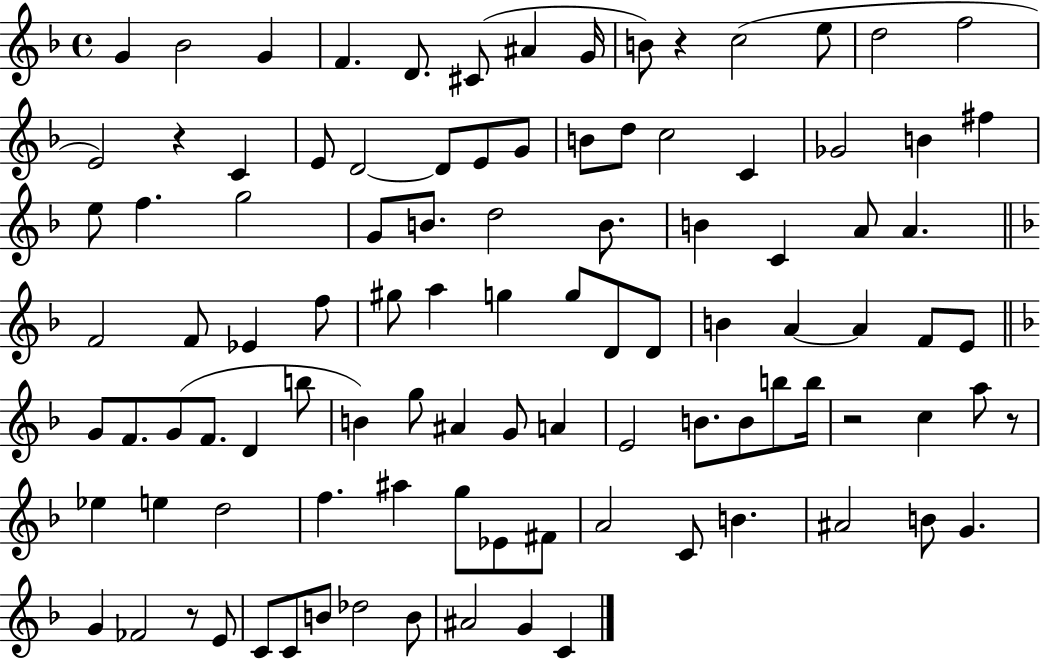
G4/q Bb4/h G4/q F4/q. D4/e. C#4/e A#4/q G4/s B4/e R/q C5/h E5/e D5/h F5/h E4/h R/q C4/q E4/e D4/h D4/e E4/e G4/e B4/e D5/e C5/h C4/q Gb4/h B4/q F#5/q E5/e F5/q. G5/h G4/e B4/e. D5/h B4/e. B4/q C4/q A4/e A4/q. F4/h F4/e Eb4/q F5/e G#5/e A5/q G5/q G5/e D4/e D4/e B4/q A4/q A4/q F4/e E4/e G4/e F4/e. G4/e F4/e. D4/q B5/e B4/q G5/e A#4/q G4/e A4/q E4/h B4/e. B4/e B5/e B5/s R/h C5/q A5/e R/e Eb5/q E5/q D5/h F5/q. A#5/q G5/e Eb4/e F#4/e A4/h C4/e B4/q. A#4/h B4/e G4/q. G4/q Fb4/h R/e E4/e C4/e C4/e B4/e Db5/h B4/e A#4/h G4/q C4/q